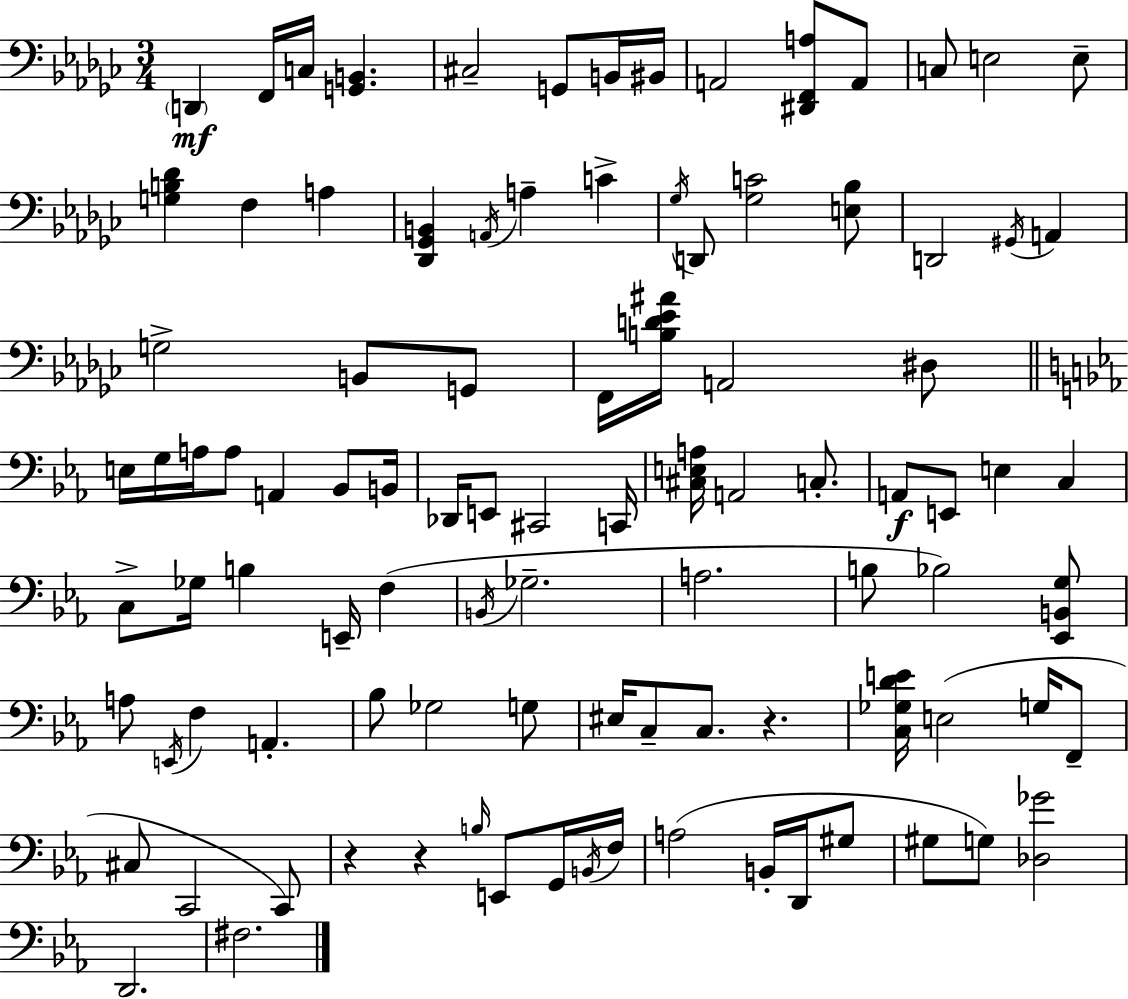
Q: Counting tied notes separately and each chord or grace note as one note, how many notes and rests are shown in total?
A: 98